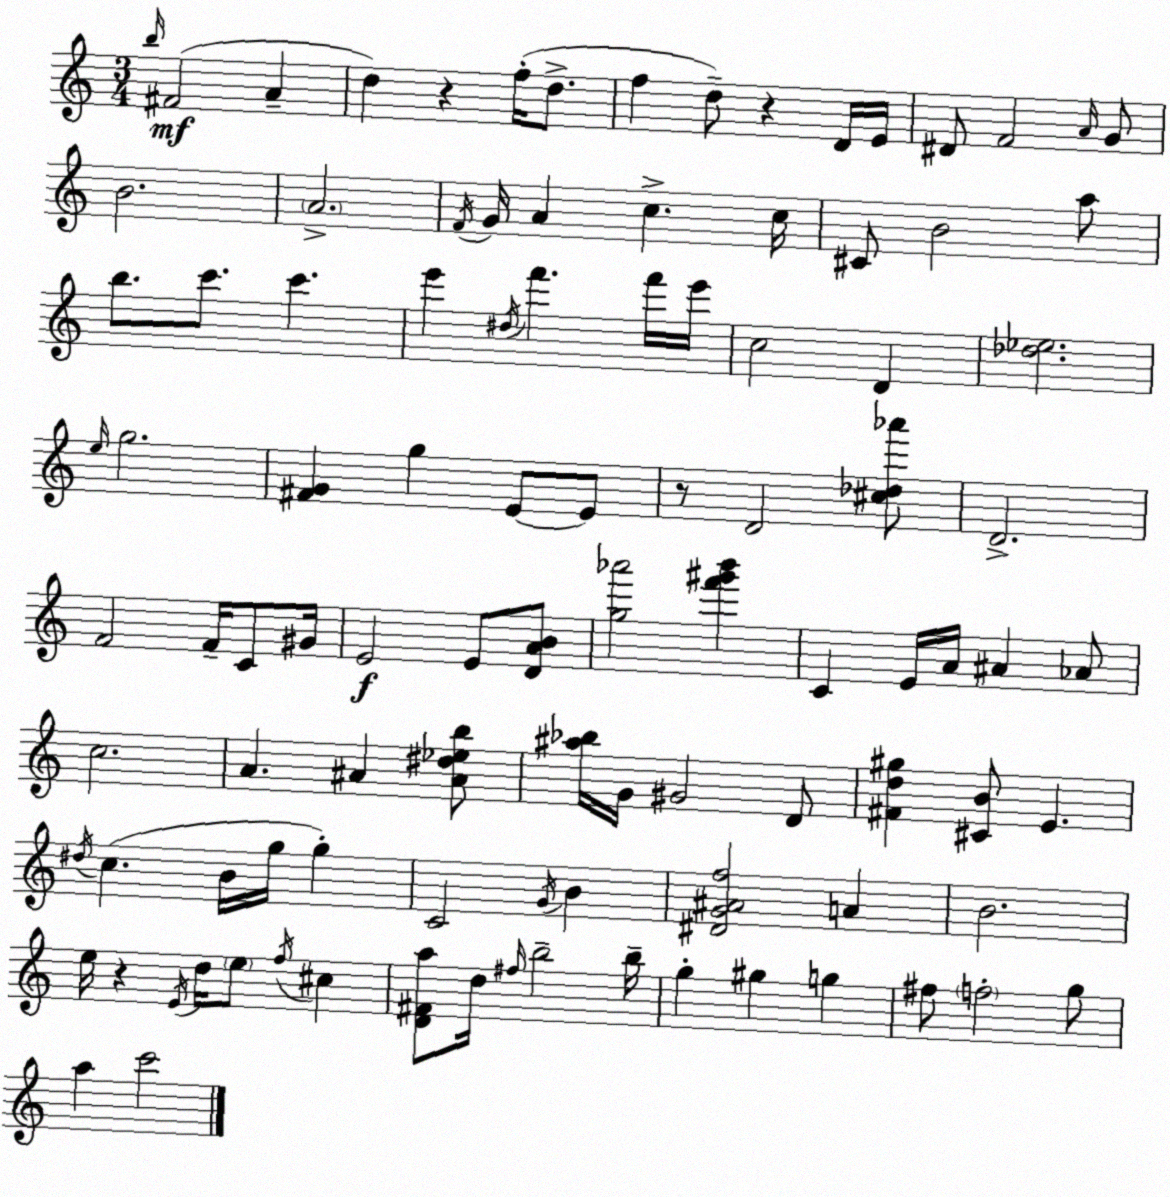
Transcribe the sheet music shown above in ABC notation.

X:1
T:
M:3/4
L:1/8
K:Am
{b/2} (!mf!^F4 !tenuto!A2 | d2) z2 (.f/2 !accent!d3/2 | f2 !tenuto!d) z2 D/2 E/2 | ^D F4 {A/2} G |
B6 | !accent!A6 | {/F/2} G/2 A2 !accent!c3 c/2 | ^C B4 a |
b3/2 c'3/2 c'3 | e'2 {/^d/2} f'3 f'/2 e'/2 | c4 D2 | [_d_e]6 |
{e/2} g6 | [^FG]2 g2 E- E | z D4 [^c_d_a'] | !accent!D6 |
F4 !tenuto!F/2 C ^G/2 | !f!E4 E [DAB] | [g_a']4 [f'^g'b']2 | C2 E/2 A/2 ^A2 _A |
c6 | A3 ^A2 [^A^d_eb] | [^a_b]/2 G/2 ^G4 D | [^Fd^g]2 [^CB] E3 |
{/^d/2} (c3 B/2 g/2 .g2) | C4 {/G/2} B2 | [^DG^Af]4 =A2 | B6 |
e/2 z2 {/E/2} d/2 e {/f/2} ^c2 | [D^Fa] d/2 {^f/2} !tenuto!b4 !tenuto!b/2 | .g2 ^g2 =g2 | ^f .=f4 g |
a2 c'4 |]